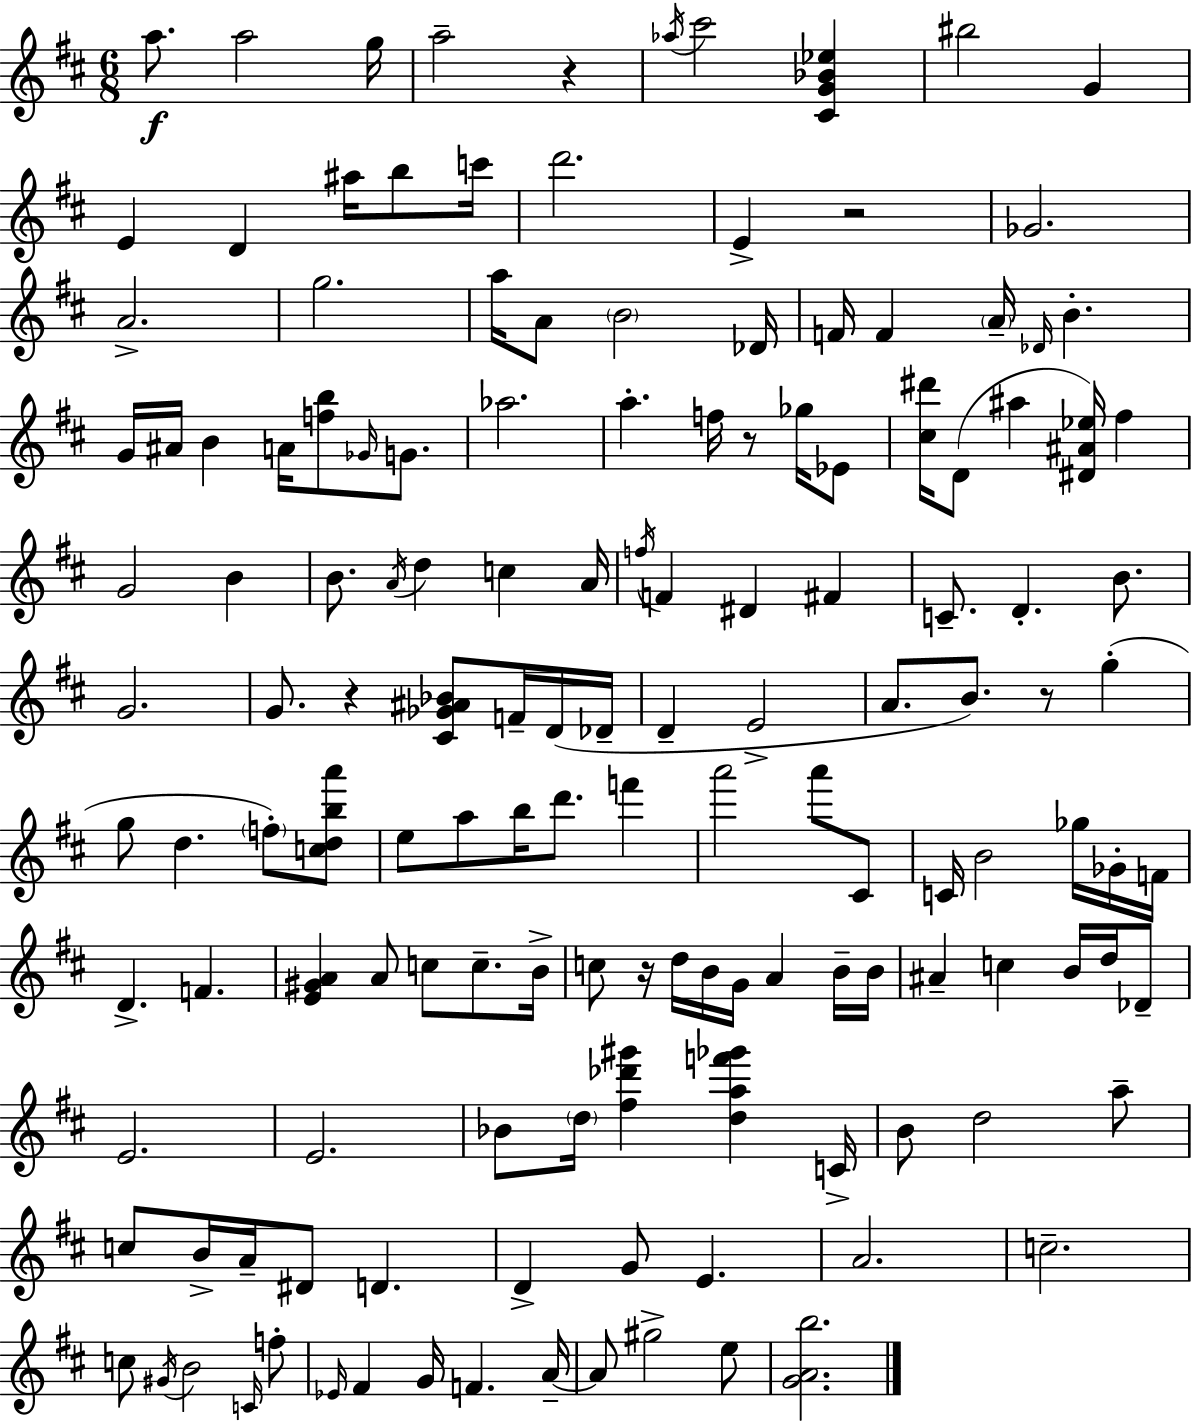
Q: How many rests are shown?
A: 6